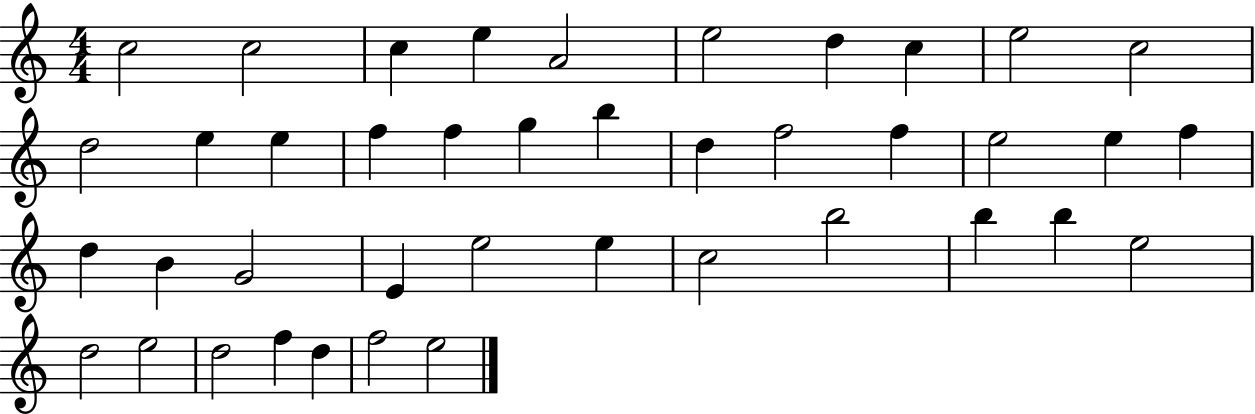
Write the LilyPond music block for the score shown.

{
  \clef treble
  \numericTimeSignature
  \time 4/4
  \key c \major
  c''2 c''2 | c''4 e''4 a'2 | e''2 d''4 c''4 | e''2 c''2 | \break d''2 e''4 e''4 | f''4 f''4 g''4 b''4 | d''4 f''2 f''4 | e''2 e''4 f''4 | \break d''4 b'4 g'2 | e'4 e''2 e''4 | c''2 b''2 | b''4 b''4 e''2 | \break d''2 e''2 | d''2 f''4 d''4 | f''2 e''2 | \bar "|."
}